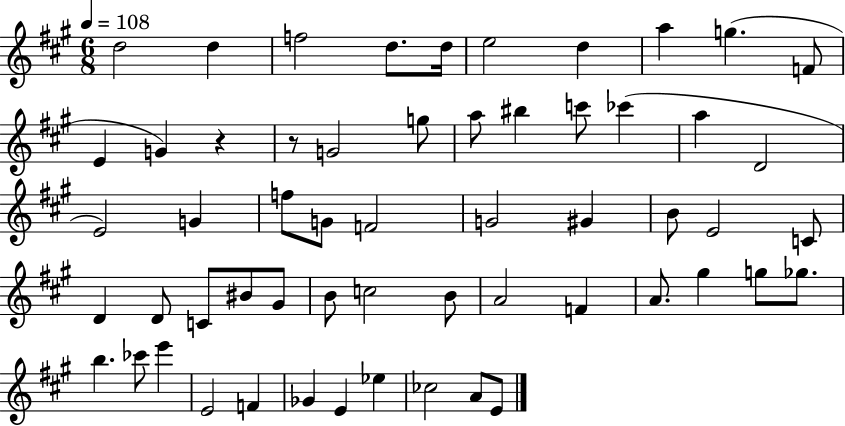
{
  \clef treble
  \numericTimeSignature
  \time 6/8
  \key a \major
  \tempo 4 = 108
  d''2 d''4 | f''2 d''8. d''16 | e''2 d''4 | a''4 g''4.( f'8 | \break e'4 g'4) r4 | r8 g'2 g''8 | a''8 bis''4 c'''8 ces'''4( | a''4 d'2 | \break e'2) g'4 | f''8 g'8 f'2 | g'2 gis'4 | b'8 e'2 c'8 | \break d'4 d'8 c'8 bis'8 gis'8 | b'8 c''2 b'8 | a'2 f'4 | a'8. gis''4 g''8 ges''8. | \break b''4. ces'''8 e'''4 | e'2 f'4 | ges'4 e'4 ees''4 | ces''2 a'8 e'8 | \break \bar "|."
}